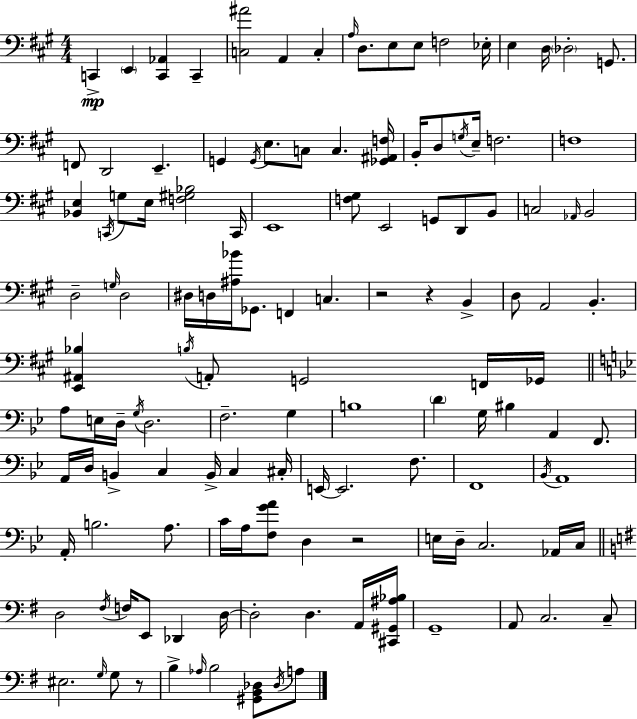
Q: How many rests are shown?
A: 4